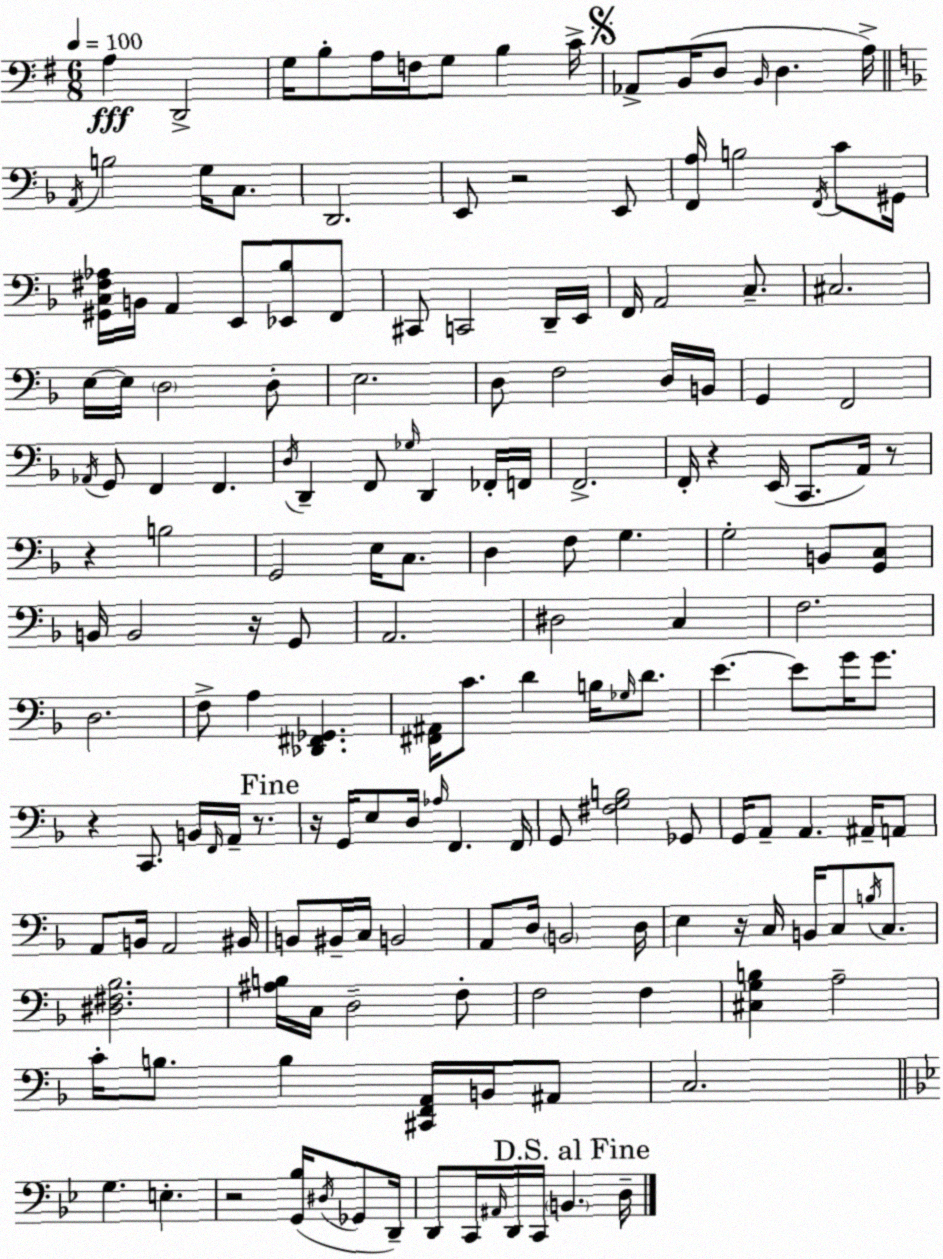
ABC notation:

X:1
T:
M:6/8
L:1/8
Q:1/4=100
K:G clef=bass
!fff!A,2 !accent!D,,4 | G,/2 .B, A,/2 =F,/2 G, B,2 !accent!C/2 !segno!| !accent!_A,, (B,,/2 D, {B,,/2} D,3 !accent!=A,/2) ||
K:F clef=bass
{/A,,/2} =B,4 G,/2 C,3/2 | D,,6 | E,, z4 E,, | [F,,A,]/2 =B,4 {/F,,/2} C ^G,,/2 |
[^G,,C,^F,_A,]/2 =B,,/2 =A,,2 E,, [_E,,_B,] =F,, | ^C,, =C,,4 !tenuto!D,,/2 E,,/2 | F,,/2 A,,4 !tenuto!C,3/2 | ^C,6 |
E,/2- E,/2 D,4 .D, | E,6 | D, F,4 D,/2 =B,,/2 | G,,2 F,,4 |
{/_A,,/2} G,, F,,2 F,,3 | {/D,/2} !tenuto!D,,2 F,, {_G,/2} D,,2 ._F,,/2 =F,,/2 | !accent!F,,6 | .F,,/2 z2 (E,,/2 C,,3/2 A,,/2) z |
z2 =B,4 | G,,4 E,/2 C,3/2 | D,2 F, G,3 | .G,4 =B,, [G,,C,] |
=B,,/2 =B,,4 z/2 G,, | A,,6 | ^D,4 C,2 | F,6 |
D,6 | !accent!F, A,2 [_D,,^F,,_G,,]3 | [^F,,^A,,]/2 C3/2 D2 =B,/2 {_G,/2} D3/2 | E3- E G/2 G3/2 |
z2 C,,3/2 =B,,/2 {F,,/2} !tenuto!A,,/2 z3/2 "^Fine"| z/2 G,,/2 E, D,/2 {_A,/2} F,,3 F,,/2 | G,, [^F,G,=B,]4 _G,, | G,,/2 !tenuto!A,, A,,3 !tenuto!^A,,/2 =A,, |
A,, =B,,/2 A,,4 ^B,,/2 | =B,, !tenuto!^B,,/2 C,/2 =B,,4 | A,, D,/2 =B,,4 D,/2 | E,2 z/2 C,/2 =B,,/2 C, {/=B,/2} C,3/2 |
[^D,^F,B,]6 | [^A,=B,]/2 C,/2 !tenuto!D,4 .F, | F,4 F,2 | [^C,G,=B,]2 !tenuto!A,4 |
.C/2 =B,3/2 =B,2 [^C,,F,,A,,]/2 =B,,/2 ^A,, | C,6 ||
K:Bb clef=bass
G,3 .=E,3 | z4 ([G,,B,]/2 {/^D,/2} _G,, !tenuto!=D,,/2) | D,, C,,/2 {^A,,/2} D,,/2 C,,/2 =B,,3 !tenuto!D,/2 "^D.S. al Fine"|]